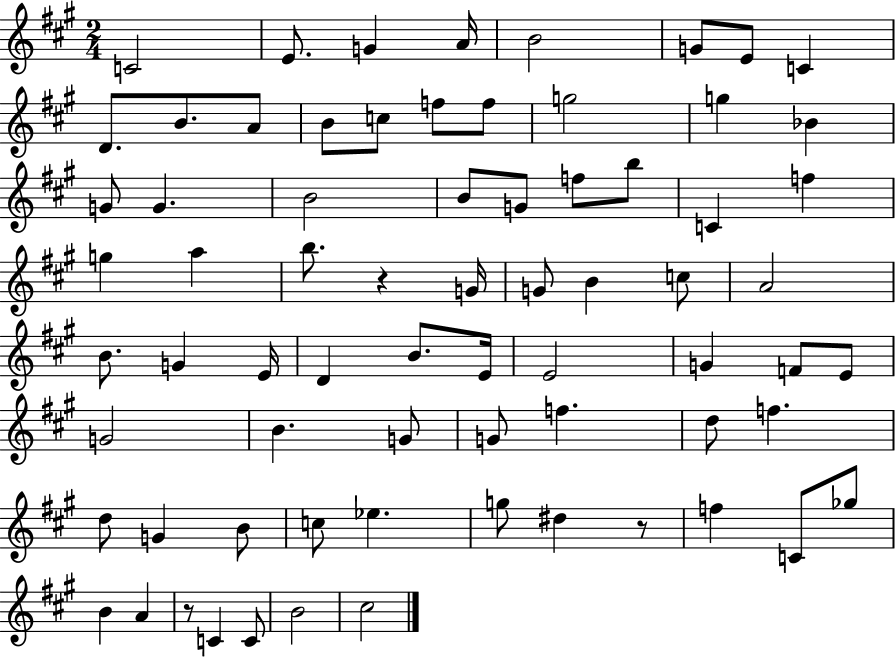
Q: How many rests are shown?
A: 3